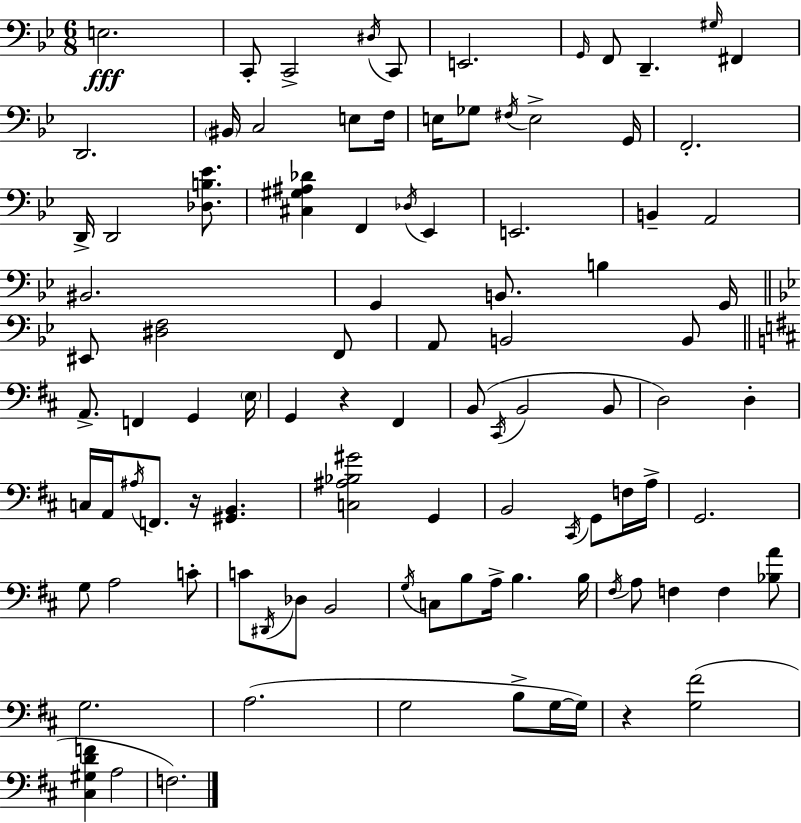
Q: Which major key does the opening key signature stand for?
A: Bb major